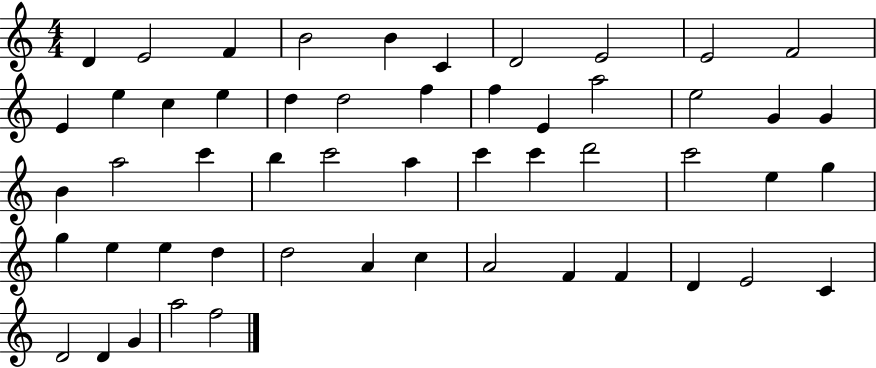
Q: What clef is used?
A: treble